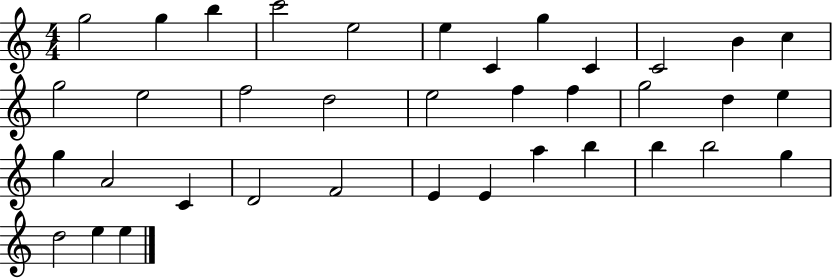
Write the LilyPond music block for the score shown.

{
  \clef treble
  \numericTimeSignature
  \time 4/4
  \key c \major
  g''2 g''4 b''4 | c'''2 e''2 | e''4 c'4 g''4 c'4 | c'2 b'4 c''4 | \break g''2 e''2 | f''2 d''2 | e''2 f''4 f''4 | g''2 d''4 e''4 | \break g''4 a'2 c'4 | d'2 f'2 | e'4 e'4 a''4 b''4 | b''4 b''2 g''4 | \break d''2 e''4 e''4 | \bar "|."
}